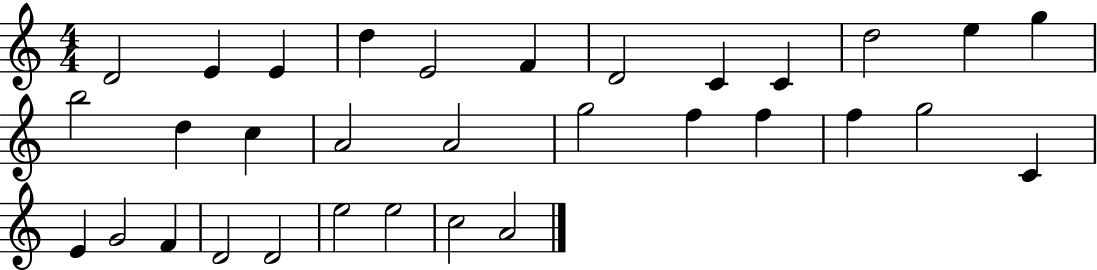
{
  \clef treble
  \numericTimeSignature
  \time 4/4
  \key c \major
  d'2 e'4 e'4 | d''4 e'2 f'4 | d'2 c'4 c'4 | d''2 e''4 g''4 | \break b''2 d''4 c''4 | a'2 a'2 | g''2 f''4 f''4 | f''4 g''2 c'4 | \break e'4 g'2 f'4 | d'2 d'2 | e''2 e''2 | c''2 a'2 | \break \bar "|."
}